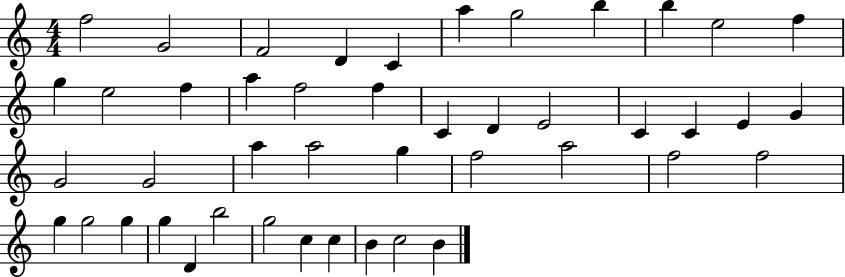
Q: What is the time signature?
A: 4/4